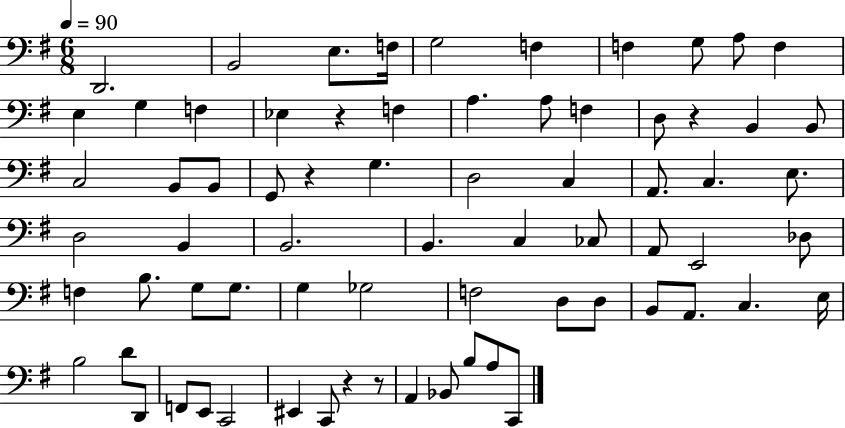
{
  \clef bass
  \numericTimeSignature
  \time 6/8
  \key g \major
  \tempo 4 = 90
  d,2. | b,2 e8. f16 | g2 f4 | f4 g8 a8 f4 | \break e4 g4 f4 | ees4 r4 f4 | a4. a8 f4 | d8 r4 b,4 b,8 | \break c2 b,8 b,8 | g,8 r4 g4. | d2 c4 | a,8. c4. e8. | \break d2 b,4 | b,2. | b,4. c4 ces8 | a,8 e,2 des8 | \break f4 b8. g8 g8. | g4 ges2 | f2 d8 d8 | b,8 a,8. c4. e16 | \break b2 d'8 d,8 | f,8 e,8 c,2 | eis,4 c,8 r4 r8 | a,4 bes,8 b8 a8 c,8 | \break \bar "|."
}